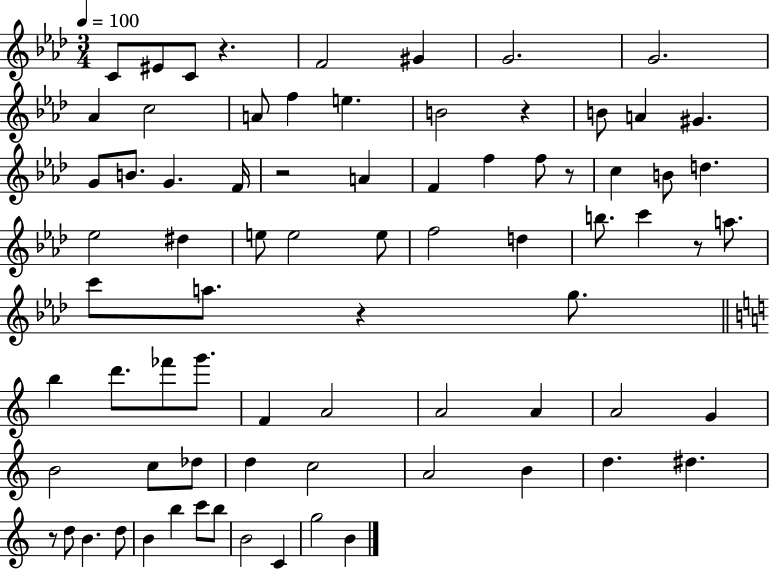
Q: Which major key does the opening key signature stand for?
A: Ab major